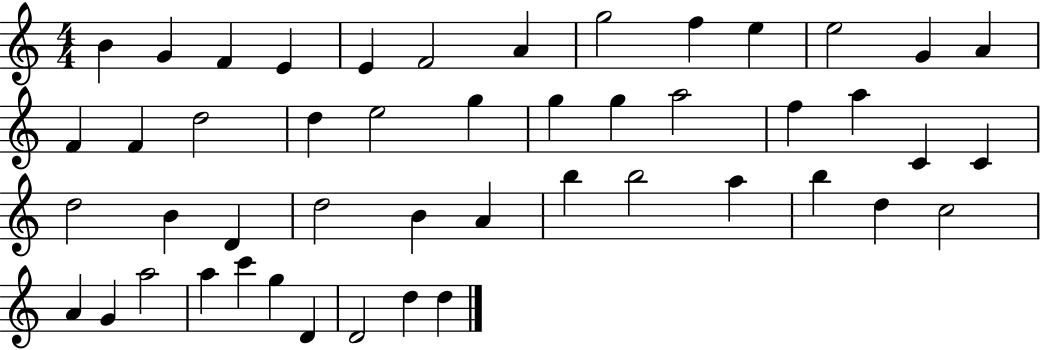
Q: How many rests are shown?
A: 0